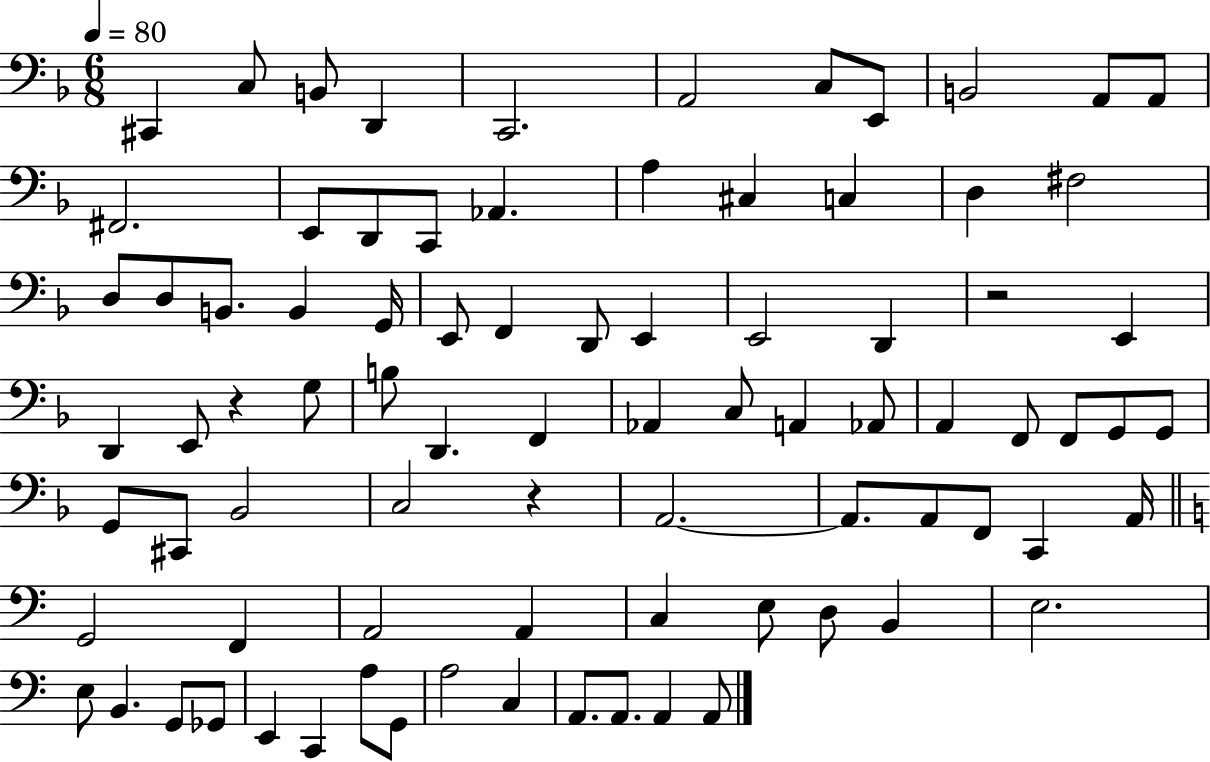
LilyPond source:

{
  \clef bass
  \numericTimeSignature
  \time 6/8
  \key f \major
  \tempo 4 = 80
  cis,4 c8 b,8 d,4 | c,2. | a,2 c8 e,8 | b,2 a,8 a,8 | \break fis,2. | e,8 d,8 c,8 aes,4. | a4 cis4 c4 | d4 fis2 | \break d8 d8 b,8. b,4 g,16 | e,8 f,4 d,8 e,4 | e,2 d,4 | r2 e,4 | \break d,4 e,8 r4 g8 | b8 d,4. f,4 | aes,4 c8 a,4 aes,8 | a,4 f,8 f,8 g,8 g,8 | \break g,8 cis,8 bes,2 | c2 r4 | a,2.~ | a,8. a,8 f,8 c,4 a,16 | \break \bar "||" \break \key a \minor g,2 f,4 | a,2 a,4 | c4 e8 d8 b,4 | e2. | \break e8 b,4. g,8 ges,8 | e,4 c,4 a8 g,8 | a2 c4 | a,8. a,8. a,4 a,8 | \break \bar "|."
}